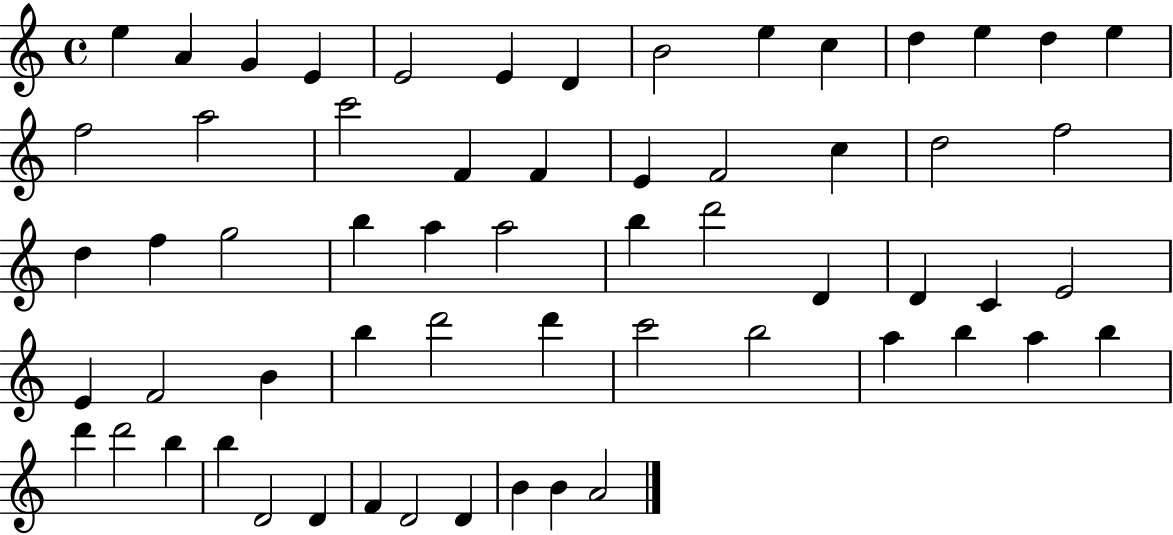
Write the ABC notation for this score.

X:1
T:
M:C
L:1/8
K:C
e2 A2 G2 E2 | E4 E2 D2 | B4 e2 c2 | d2 e2 d2 e2 |
f4 a4 | c'4 F2 F2 | E2 F4 c2 | d4 f4 |
d2 f2 g4 | b2 a2 a4 | b2 d'4 D2 | D2 C2 E4 |
E2 F4 B2 | b2 d'4 d'2 | c'4 b4 | a2 b2 a2 b2 |
d'2 d'4 b2 | b2 D4 D2 | F2 D4 D2 | B2 B2 A4 |]